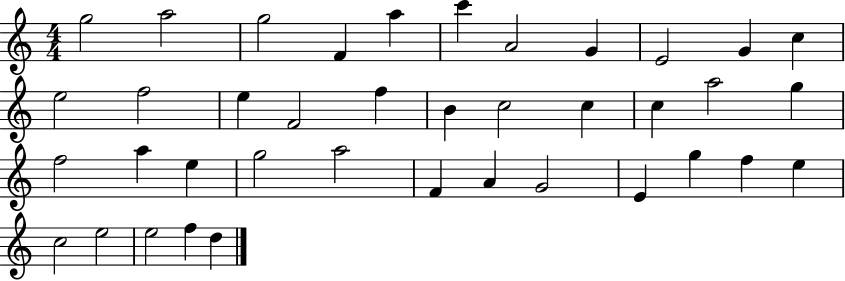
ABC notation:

X:1
T:
M:4/4
L:1/8
K:C
g4 a4 | g4 F2 a2 | c'2 A4 G2 | E4 G2 c2 |
e4 f4 | e2 F4 f2 | B2 c4 c2 | c2 a4 g2 |
f4 a2 e2 | g4 a4 | F2 A2 G4 | E2 g2 f2 e2 |
c4 e4 | e4 f2 d2 |]